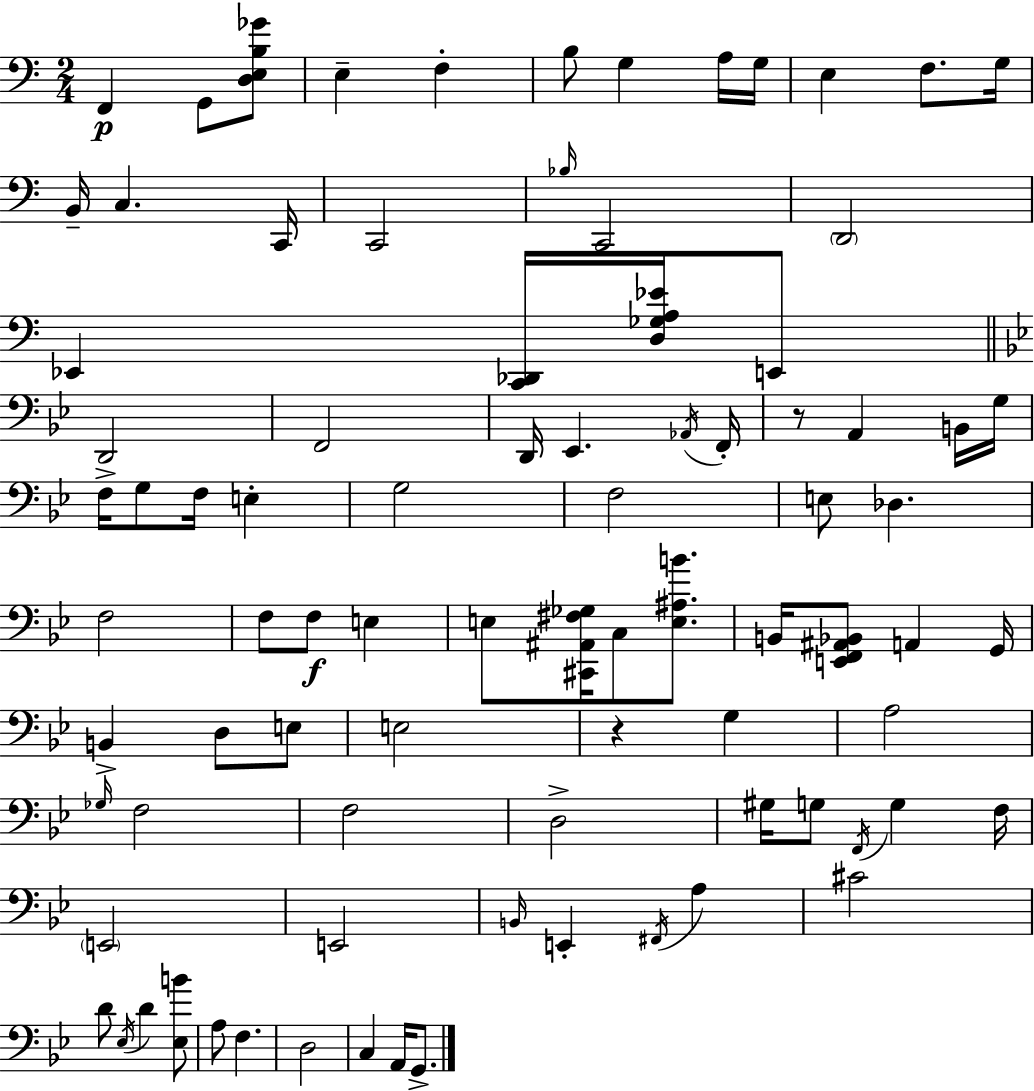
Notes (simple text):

F2/q G2/e [D3,E3,B3,Gb4]/e E3/q F3/q B3/e G3/q A3/s G3/s E3/q F3/e. G3/s B2/s C3/q. C2/s C2/h {Bb3/s} C2/h D2/h Eb2/q [C2,Db2]/s [D3,Gb3,A3,Eb4]/s E2/e D2/h F2/h D2/s Eb2/q. {Ab2/s} F2/s R/e A2/q B2/s G3/s F3/s G3/e F3/s E3/q G3/h F3/h E3/e Db3/q. F3/h F3/e F3/e E3/q E3/e [C#2,A#2,F#3,Gb3]/s C3/e [E3,A#3,B4]/e. B2/s [E2,F2,A#2,Bb2]/e A2/q G2/s B2/q D3/e E3/e E3/h R/q G3/q A3/h {Gb3/s} F3/h F3/h D3/h G#3/s G3/e {F2/s} G3/q F3/s E2/h E2/h {B2/s} E2/q {F#2/s} A3/q C#4/h D4/e {Eb3/s} D4/q [Eb3,B4]/e A3/e F3/q. D3/h C3/q A2/s G2/e.